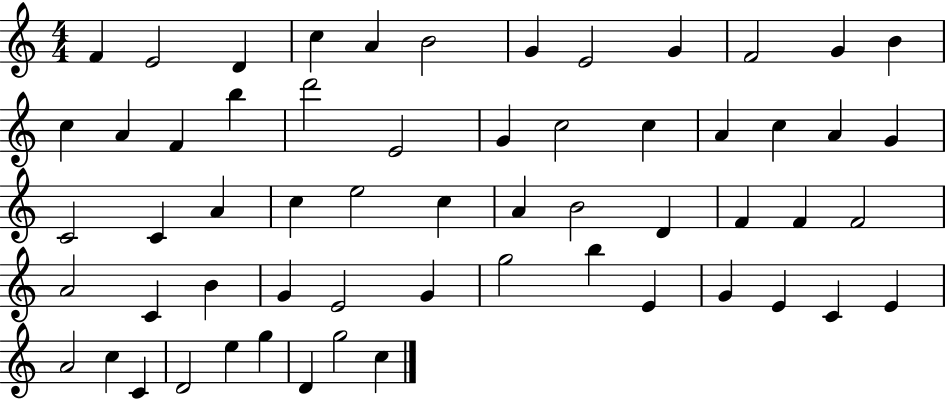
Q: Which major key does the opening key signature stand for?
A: C major